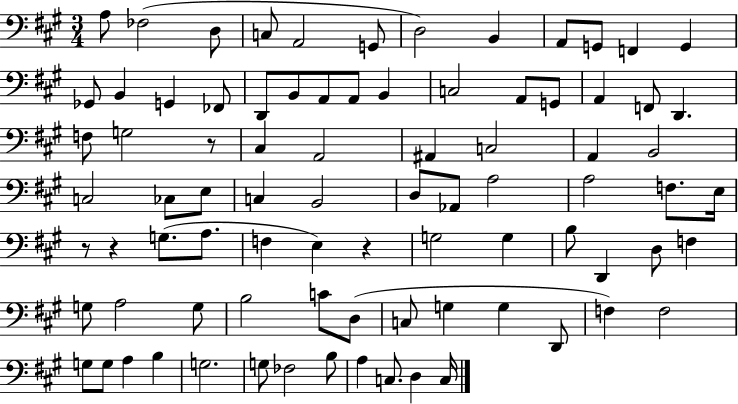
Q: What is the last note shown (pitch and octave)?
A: C3